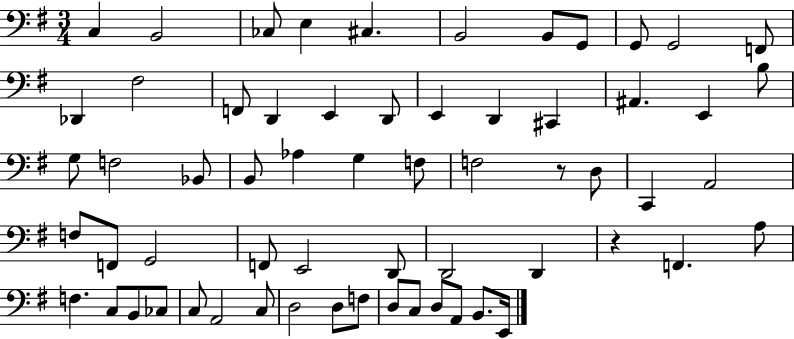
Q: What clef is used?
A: bass